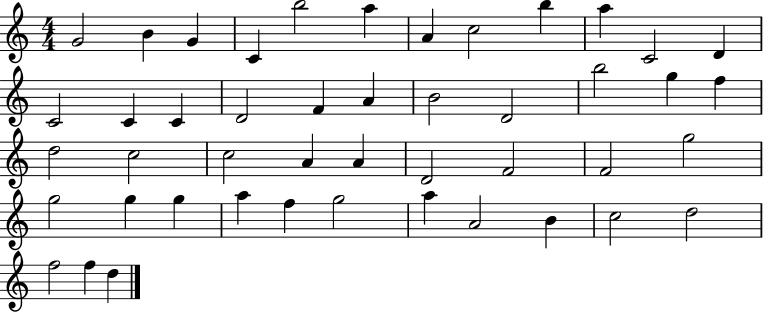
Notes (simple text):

G4/h B4/q G4/q C4/q B5/h A5/q A4/q C5/h B5/q A5/q C4/h D4/q C4/h C4/q C4/q D4/h F4/q A4/q B4/h D4/h B5/h G5/q F5/q D5/h C5/h C5/h A4/q A4/q D4/h F4/h F4/h G5/h G5/h G5/q G5/q A5/q F5/q G5/h A5/q A4/h B4/q C5/h D5/h F5/h F5/q D5/q